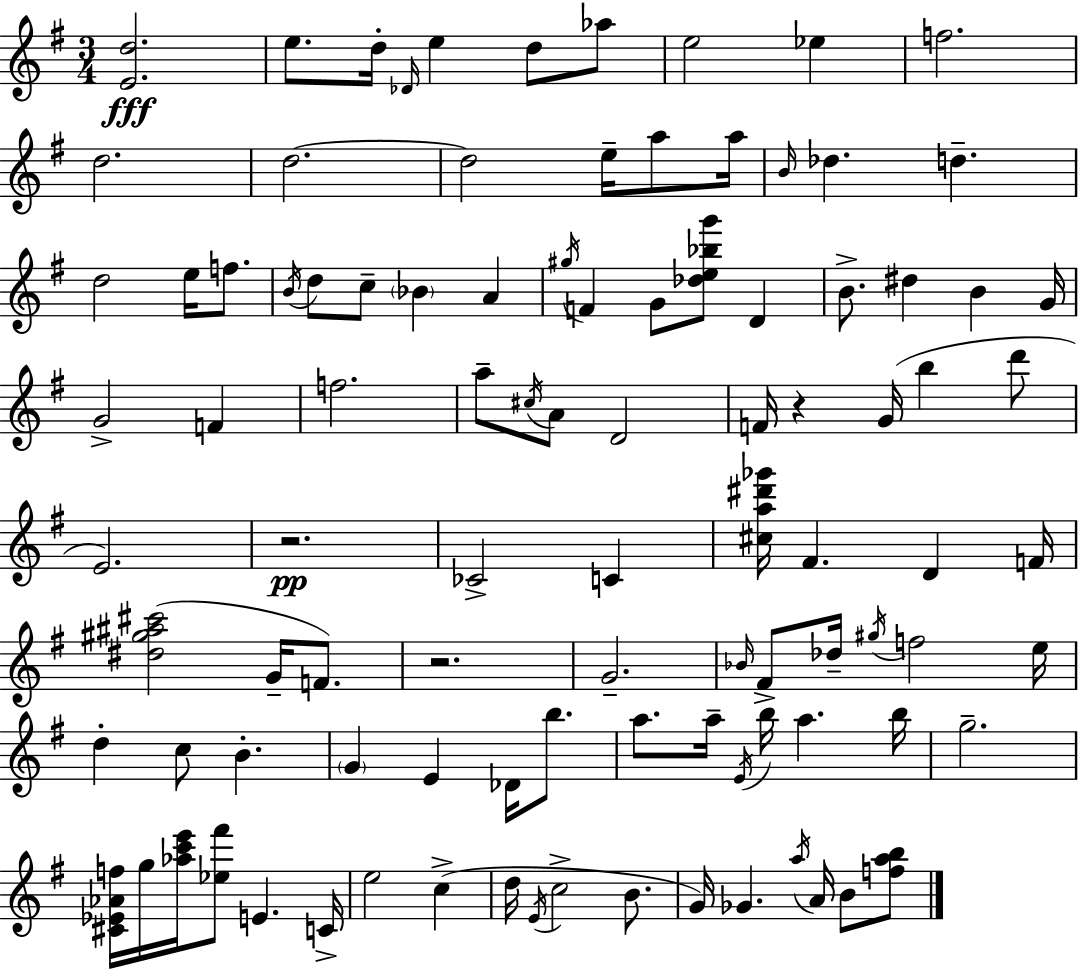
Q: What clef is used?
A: treble